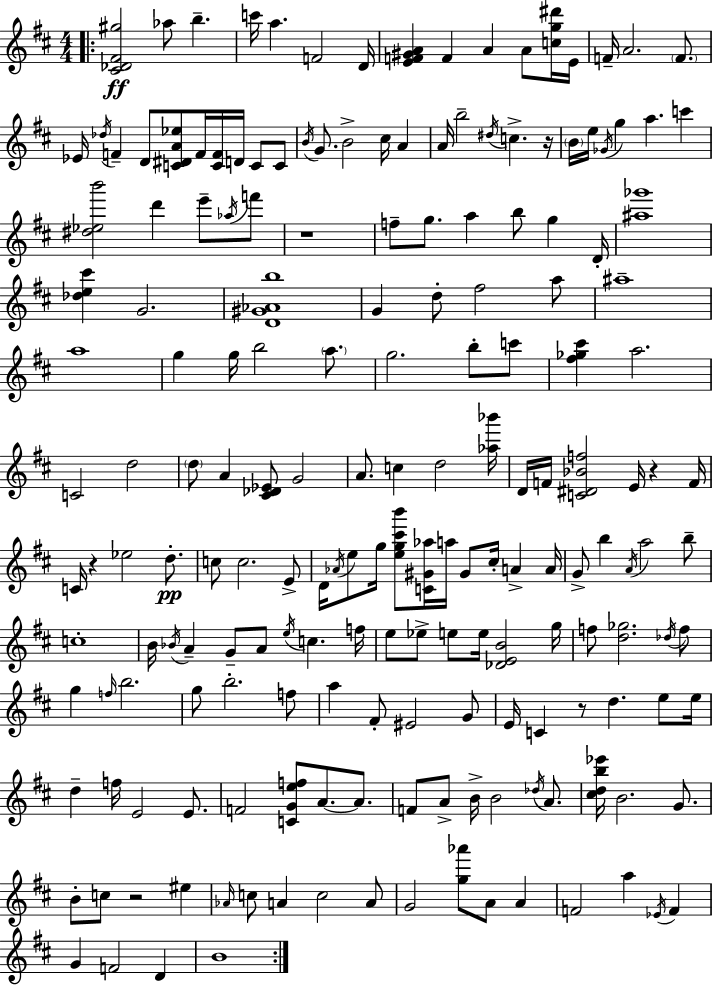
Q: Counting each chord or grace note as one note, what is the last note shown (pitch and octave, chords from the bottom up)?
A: B4